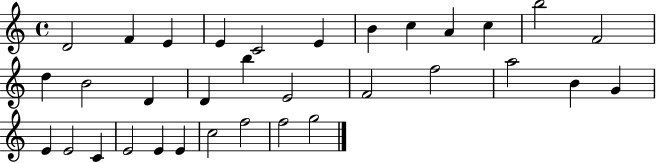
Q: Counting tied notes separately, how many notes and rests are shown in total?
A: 33